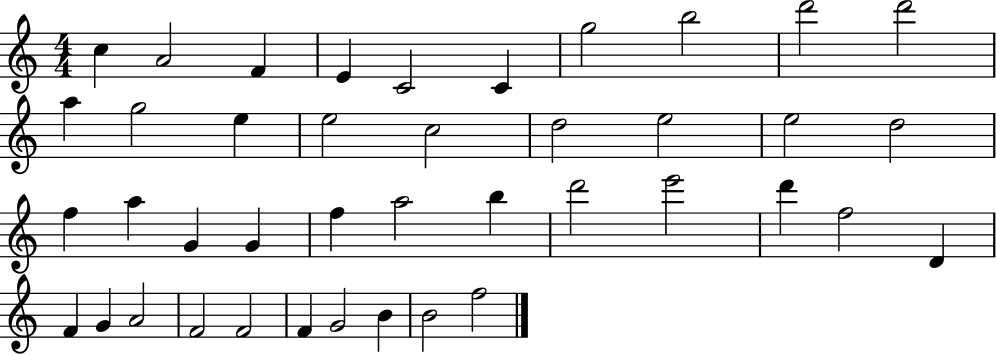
X:1
T:
M:4/4
L:1/8
K:C
c2 A4 F2 | E2 C4 C2 | g4 b4 | d'4 d'4 |
a2 g4 e2 | e4 c4 | d4 e4 | e4 d4 |
f2 a2 G2 G2 | f2 a4 b2 | d'4 e'4 | d'2 f4 D2 |
F2 G2 A4 | F4 F4 | F2 G4 B2 | B4 f4 |]